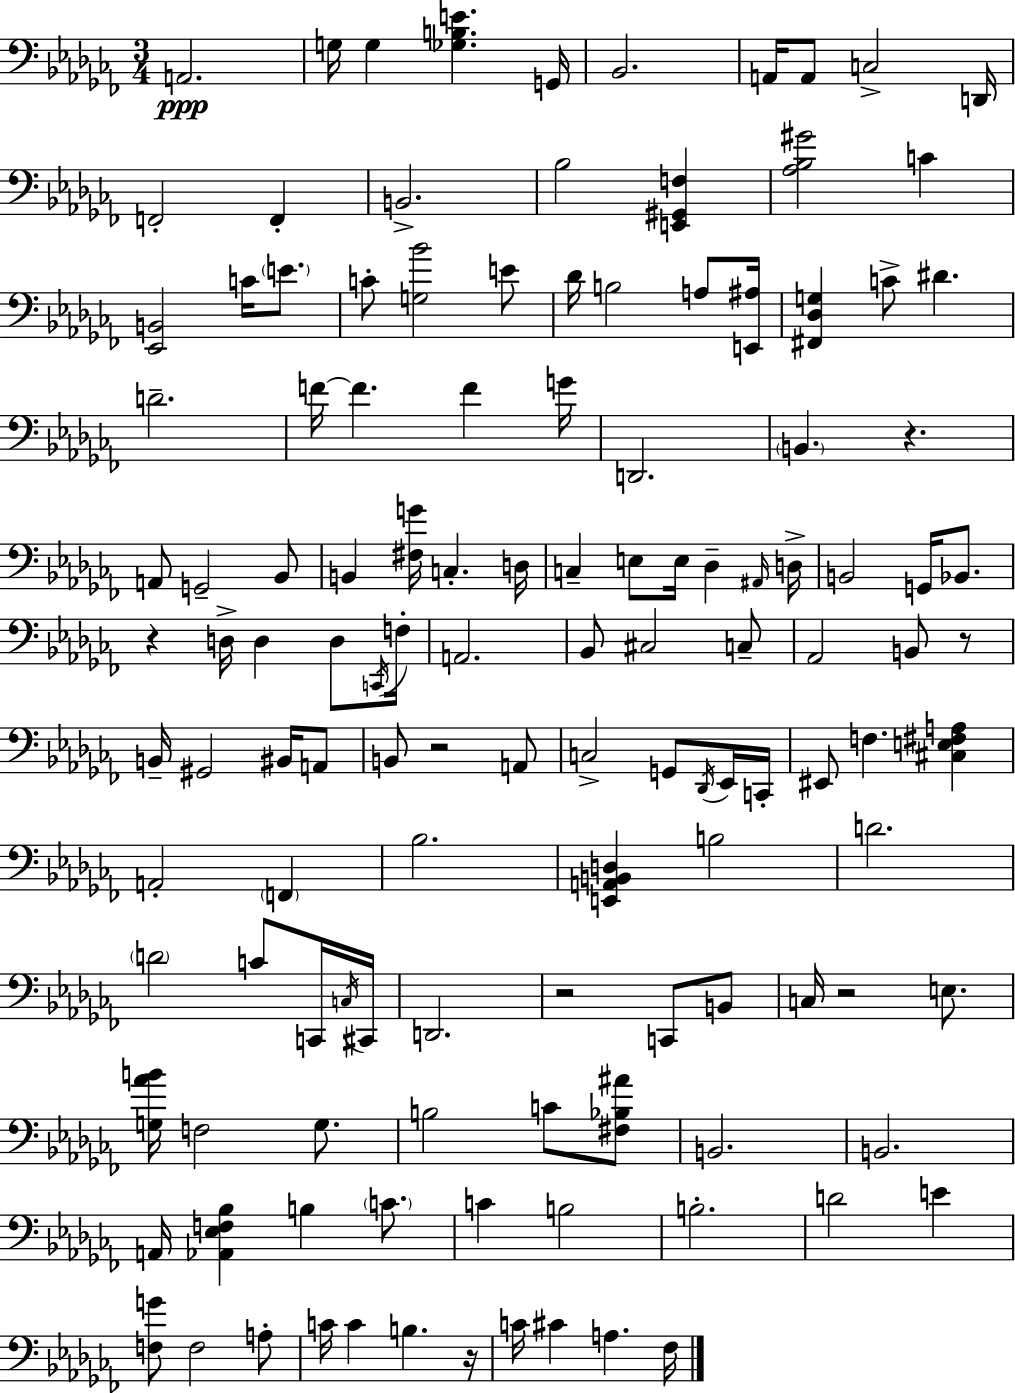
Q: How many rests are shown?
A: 7